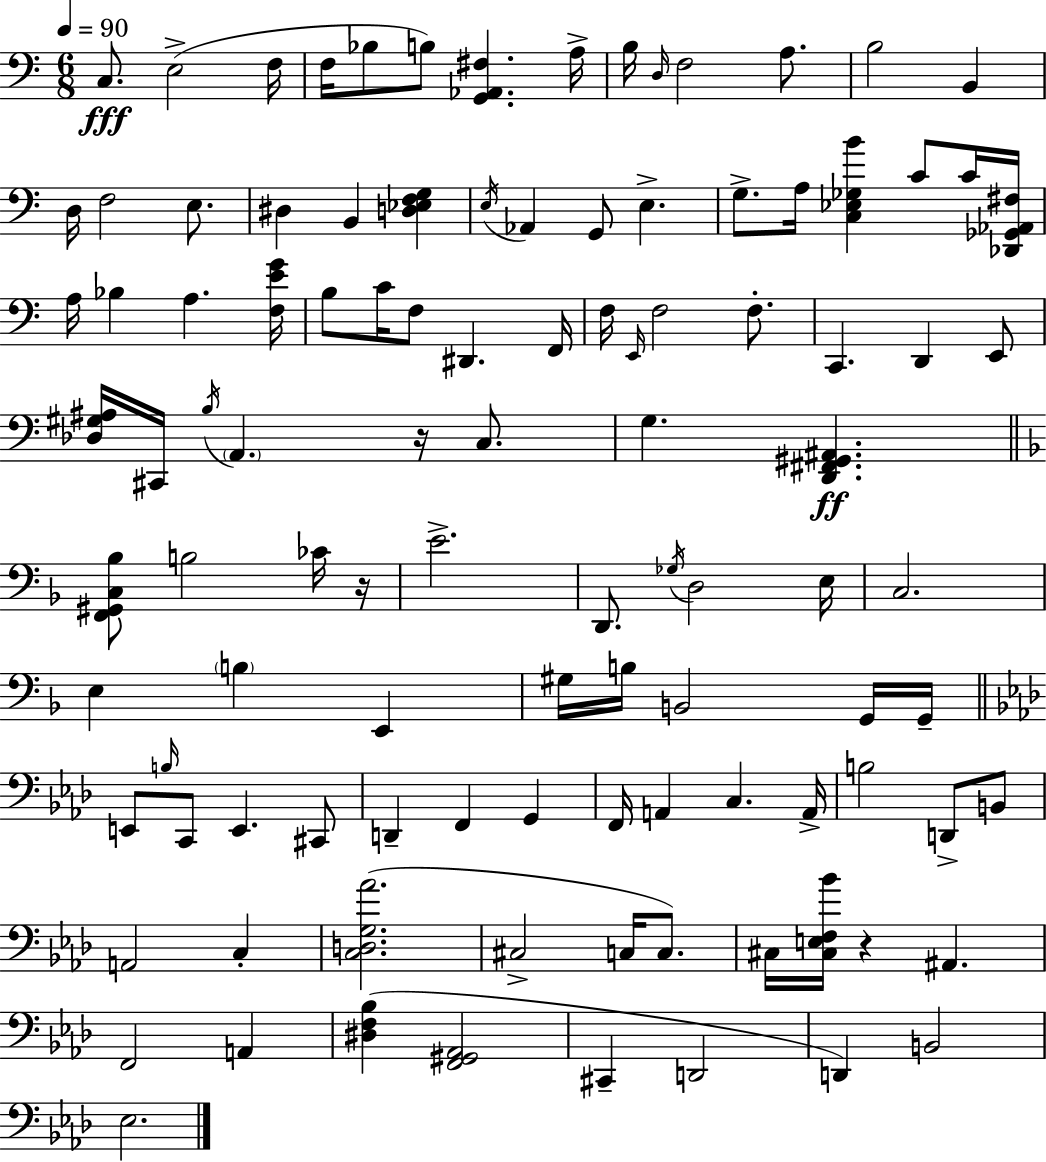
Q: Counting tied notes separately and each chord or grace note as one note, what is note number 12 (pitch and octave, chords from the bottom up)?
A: A3